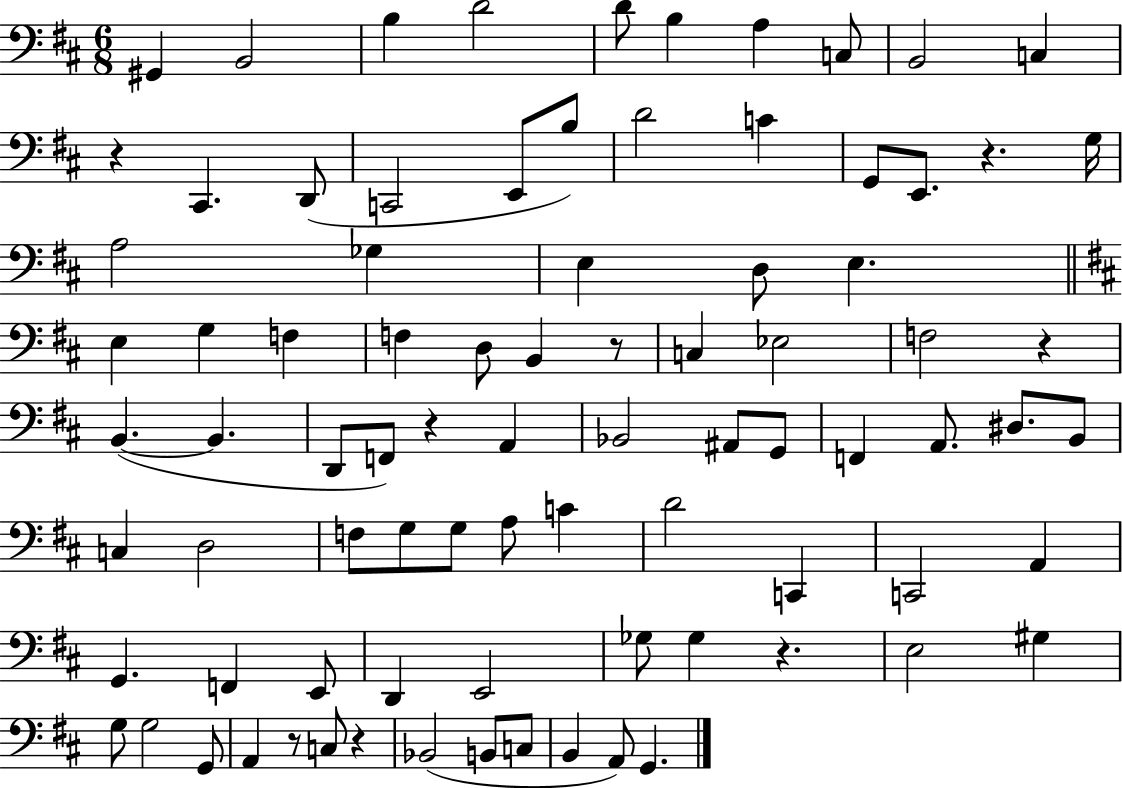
G#2/q B2/h B3/q D4/h D4/e B3/q A3/q C3/e B2/h C3/q R/q C#2/q. D2/e C2/h E2/e B3/e D4/h C4/q G2/e E2/e. R/q. G3/s A3/h Gb3/q E3/q D3/e E3/q. E3/q G3/q F3/q F3/q D3/e B2/q R/e C3/q Eb3/h F3/h R/q B2/q. B2/q. D2/e F2/e R/q A2/q Bb2/h A#2/e G2/e F2/q A2/e. D#3/e. B2/e C3/q D3/h F3/e G3/e G3/e A3/e C4/q D4/h C2/q C2/h A2/q G2/q. F2/q E2/e D2/q E2/h Gb3/e Gb3/q R/q. E3/h G#3/q G3/e G3/h G2/e A2/q R/e C3/e R/q Bb2/h B2/e C3/e B2/q A2/e G2/q.